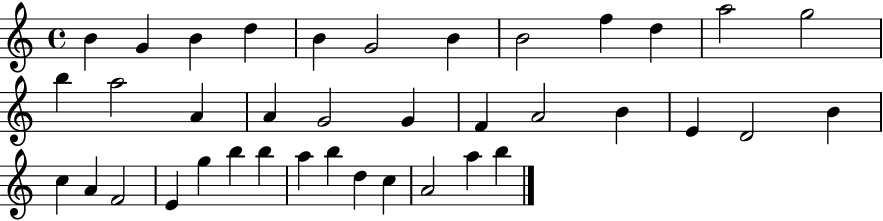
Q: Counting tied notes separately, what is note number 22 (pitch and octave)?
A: E4